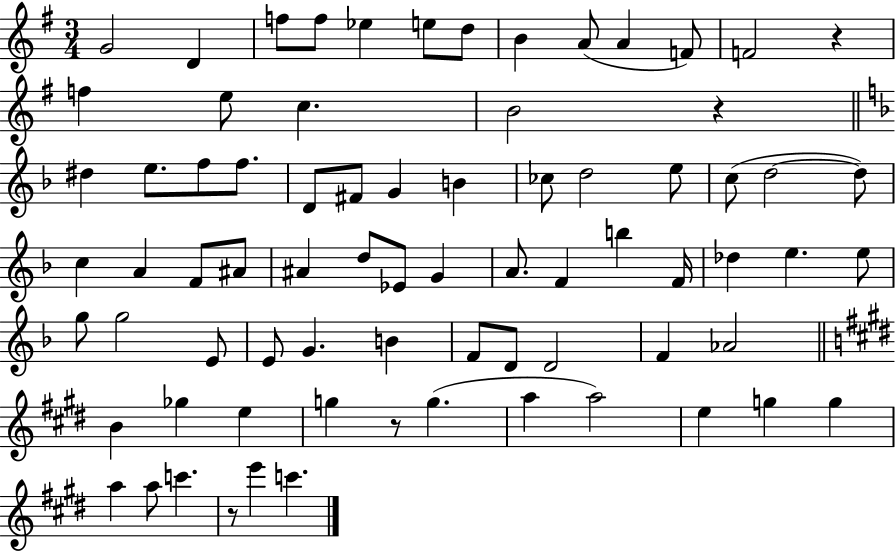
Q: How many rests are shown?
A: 4